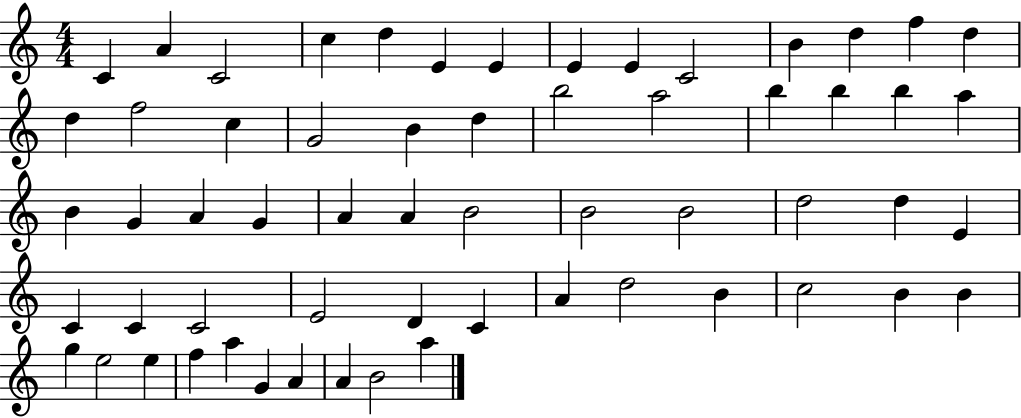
C4/q A4/q C4/h C5/q D5/q E4/q E4/q E4/q E4/q C4/h B4/q D5/q F5/q D5/q D5/q F5/h C5/q G4/h B4/q D5/q B5/h A5/h B5/q B5/q B5/q A5/q B4/q G4/q A4/q G4/q A4/q A4/q B4/h B4/h B4/h D5/h D5/q E4/q C4/q C4/q C4/h E4/h D4/q C4/q A4/q D5/h B4/q C5/h B4/q B4/q G5/q E5/h E5/q F5/q A5/q G4/q A4/q A4/q B4/h A5/q